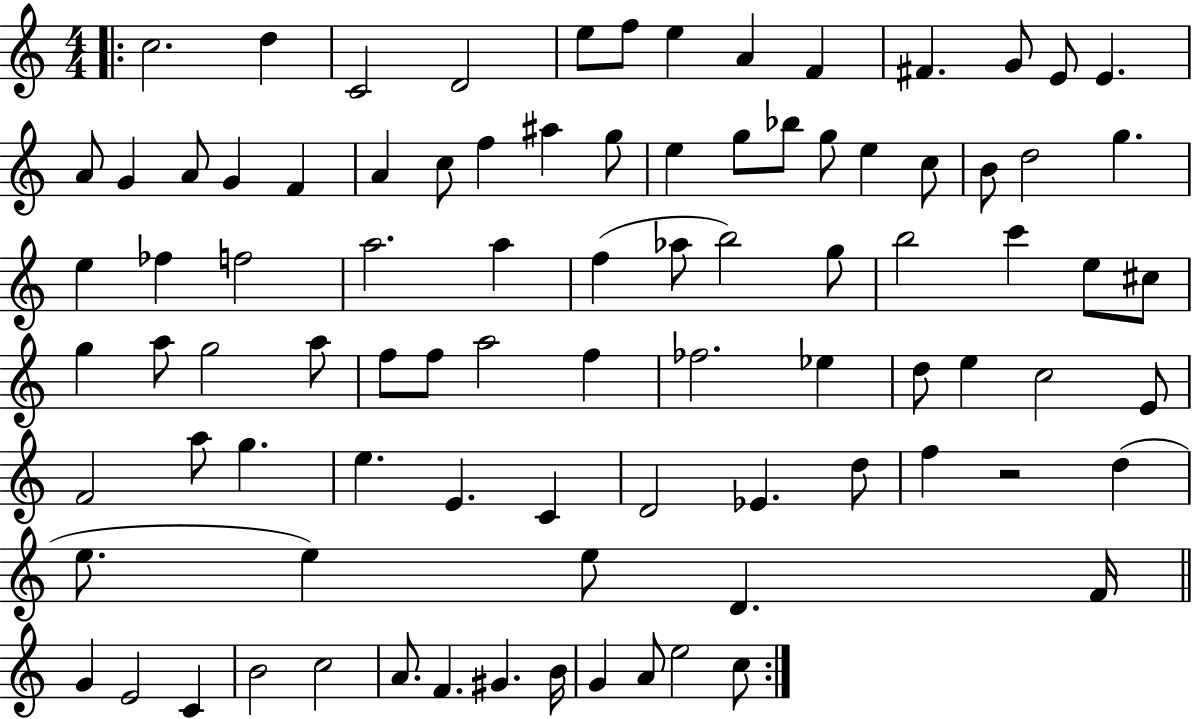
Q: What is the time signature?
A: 4/4